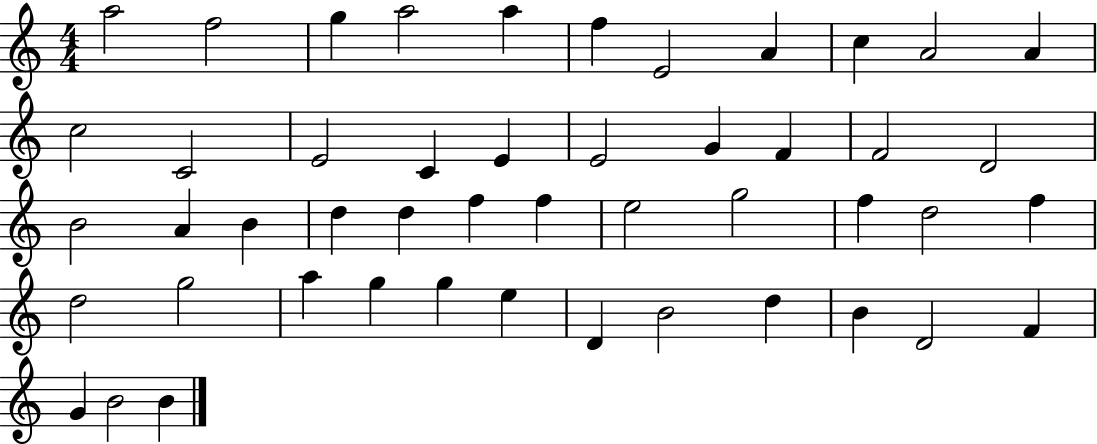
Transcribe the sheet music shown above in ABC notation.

X:1
T:
M:4/4
L:1/8
K:C
a4 f4 | g2 a4 a2 | f2 E4 A2 | c2 A4 A2 |
c4 C4 | E4 C2 E2 | E4 G2 F2 | F4 D4 |
B4 A2 B2 | d2 d2 f2 f2 | e4 g4 | f2 d4 f2 |
d4 g4 | a2 g2 g2 e2 | D2 B4 d2 | B2 D4 F2 |
G2 B4 B2 |]